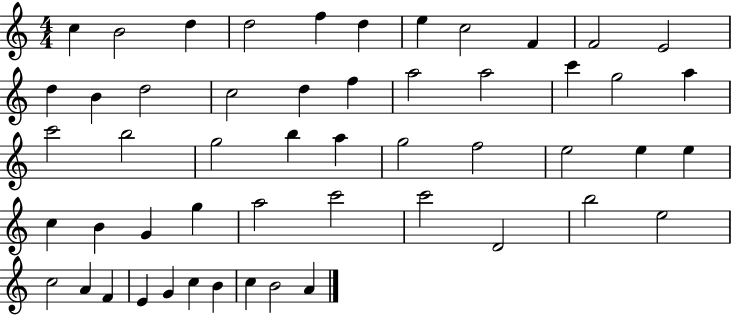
X:1
T:
M:4/4
L:1/8
K:C
c2 B4 d2 | d4 f2 d2 | e2 c4 F2 | F4 E4 |
d2 B2 d4 | c4 d2 f2 | a4 a4 | c'2 g4 a2 |
c'4 b4 | g4 b2 a2 | g4 f4 | e4 e2 e2 |
c2 B2 G2 g2 | a4 c'4 | c'4 D4 | b4 e4 |
c4 A2 F2 | E2 G2 c2 B2 | c2 B4 A2 |]